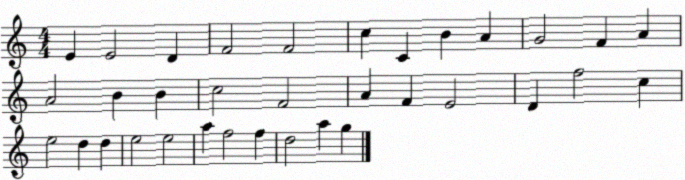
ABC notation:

X:1
T:
M:4/4
L:1/8
K:C
E2 E4 D2 | F4 F4 | c2 C2 B2 A2 | G4 F2 A2 |
A4 B2 B2 | c4 F4 | A2 F2 E4 | D2 f4 c2 |
e4 d2 d2 | e4 e4 | a2 f4 f2 | d4 a2 g2 |]